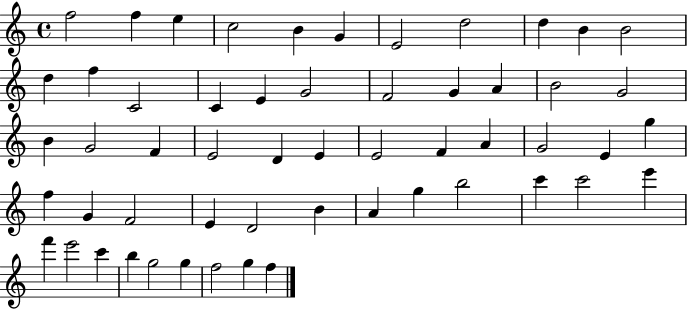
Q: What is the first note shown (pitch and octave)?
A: F5